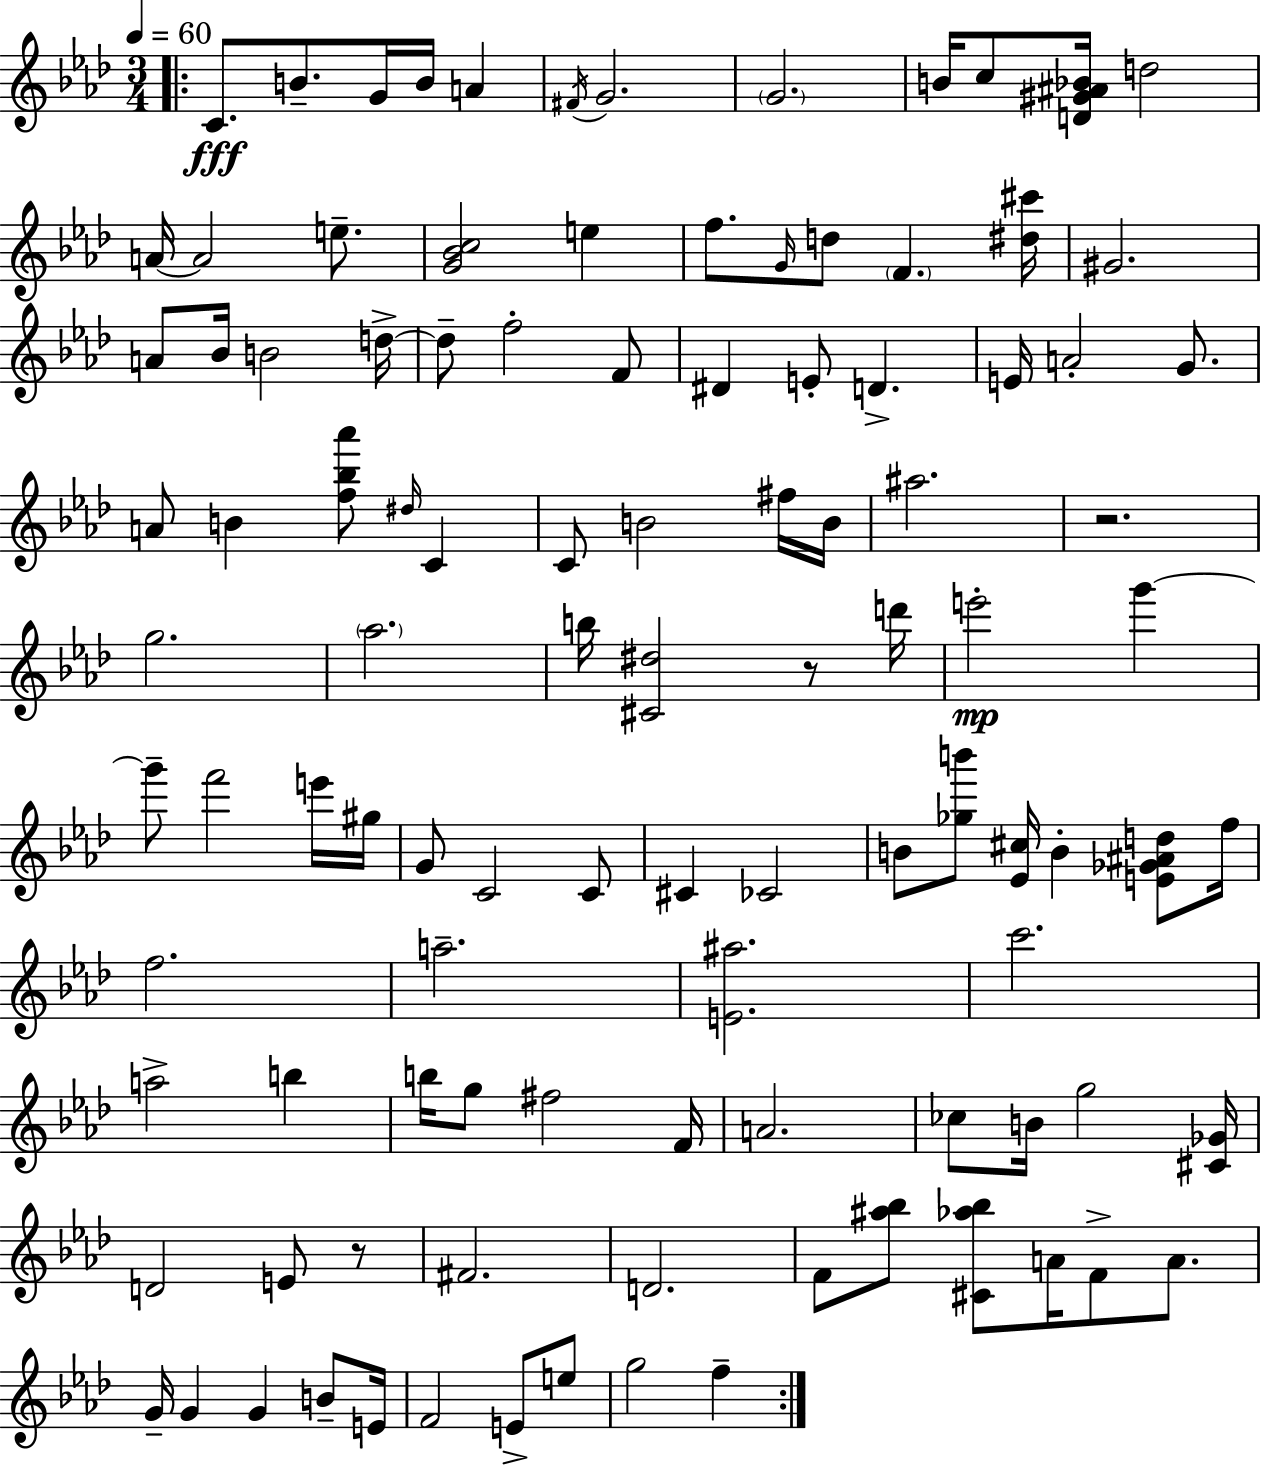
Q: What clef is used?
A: treble